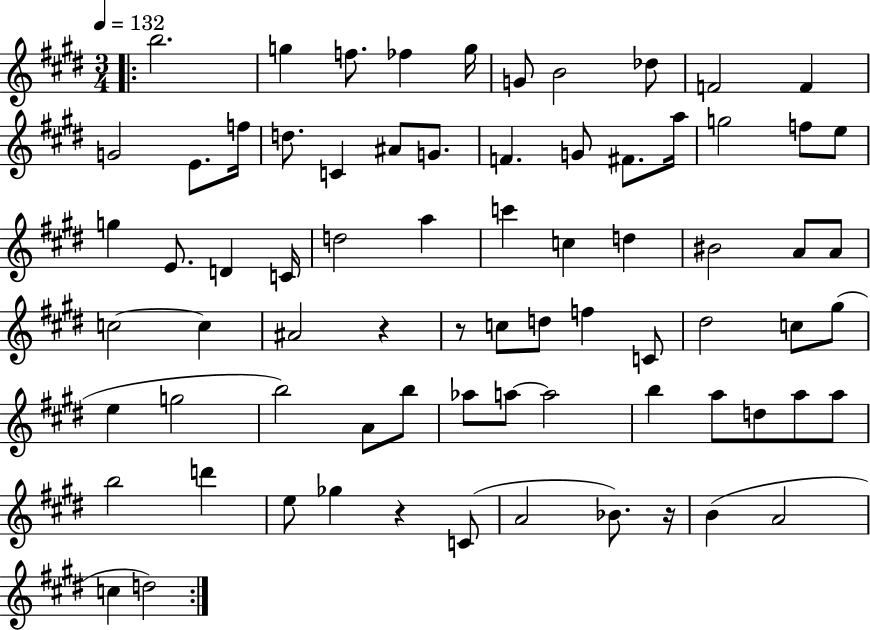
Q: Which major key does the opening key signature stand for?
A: E major